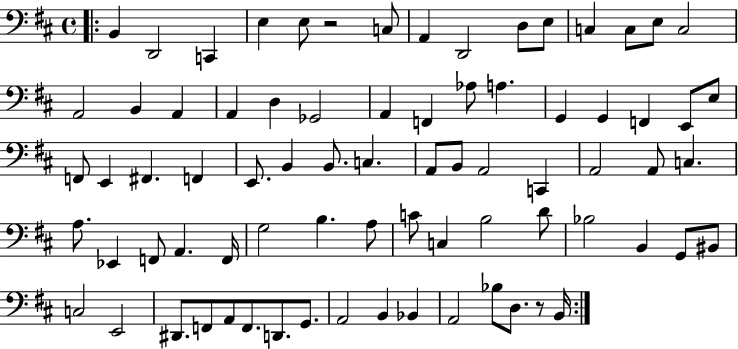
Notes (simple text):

B2/q D2/h C2/q E3/q E3/e R/h C3/e A2/q D2/h D3/e E3/e C3/q C3/e E3/e C3/h A2/h B2/q A2/q A2/q D3/q Gb2/h A2/q F2/q Ab3/e A3/q. G2/q G2/q F2/q E2/e E3/e F2/e E2/q F#2/q. F2/q E2/e. B2/q B2/e. C3/q. A2/e B2/e A2/h C2/q A2/h A2/e C3/q. A3/e. Eb2/q F2/e A2/q. F2/s G3/h B3/q. A3/e C4/e C3/q B3/h D4/e Bb3/h B2/q G2/e B#2/e C3/h E2/h D#2/e. F2/e A2/e F2/e. D2/e. G2/e. A2/h B2/q Bb2/q A2/h Bb3/e D3/e. R/e B2/s